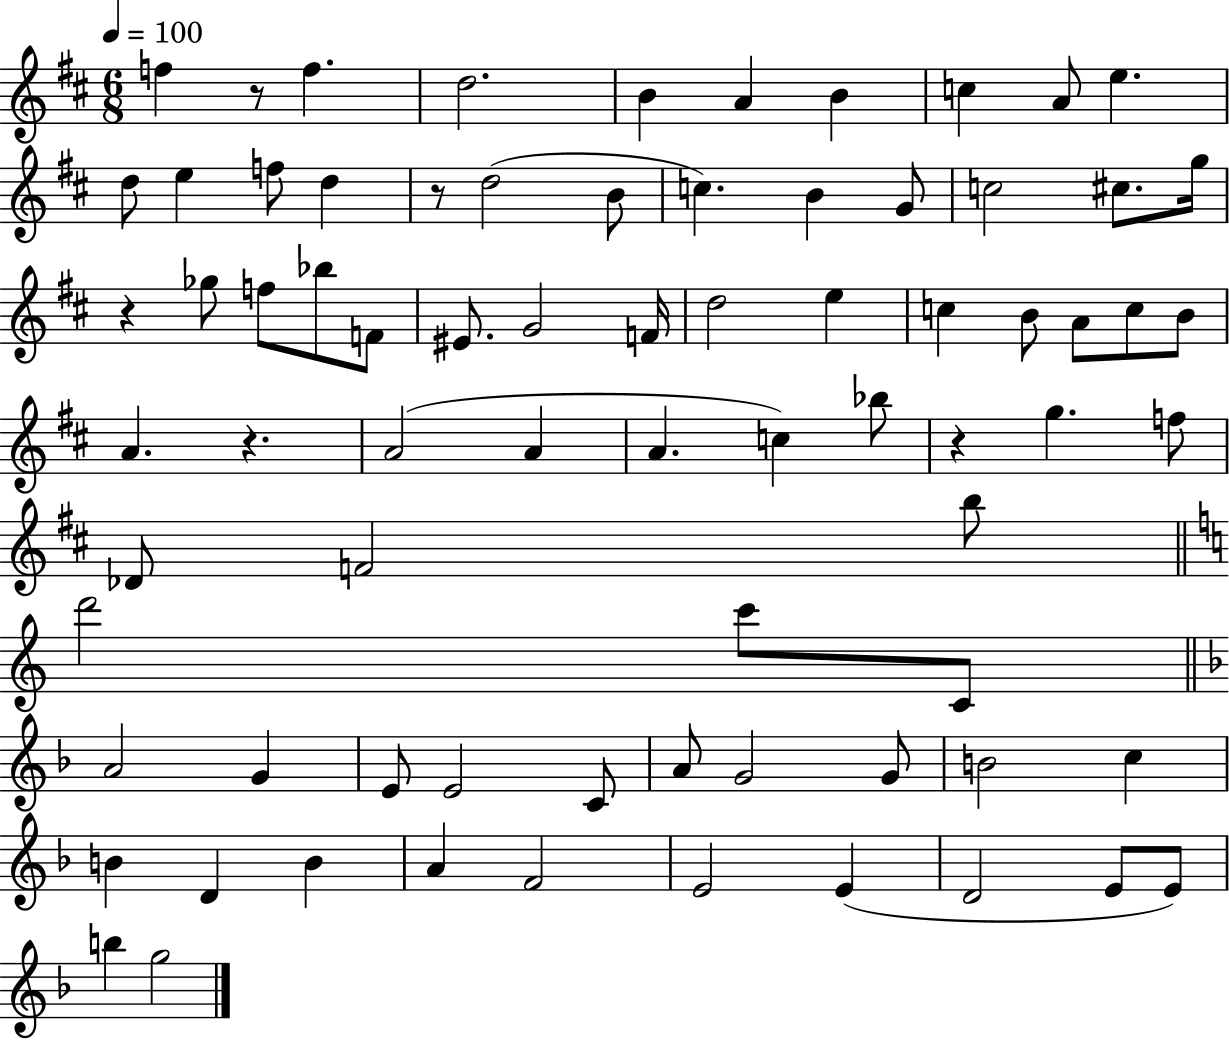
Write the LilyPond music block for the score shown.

{
  \clef treble
  \numericTimeSignature
  \time 6/8
  \key d \major
  \tempo 4 = 100
  f''4 r8 f''4. | d''2. | b'4 a'4 b'4 | c''4 a'8 e''4. | \break d''8 e''4 f''8 d''4 | r8 d''2( b'8 | c''4.) b'4 g'8 | c''2 cis''8. g''16 | \break r4 ges''8 f''8 bes''8 f'8 | eis'8. g'2 f'16 | d''2 e''4 | c''4 b'8 a'8 c''8 b'8 | \break a'4. r4. | a'2( a'4 | a'4. c''4) bes''8 | r4 g''4. f''8 | \break des'8 f'2 b''8 | \bar "||" \break \key c \major d'''2 c'''8 c'8 | \bar "||" \break \key f \major a'2 g'4 | e'8 e'2 c'8 | a'8 g'2 g'8 | b'2 c''4 | \break b'4 d'4 b'4 | a'4 f'2 | e'2 e'4( | d'2 e'8 e'8) | \break b''4 g''2 | \bar "|."
}